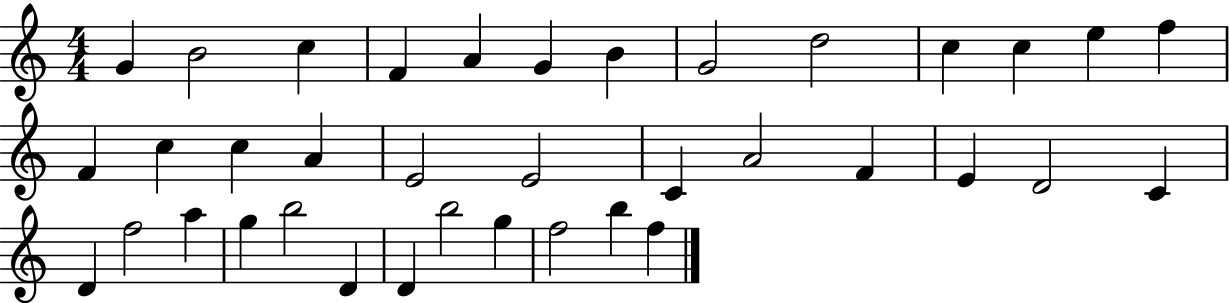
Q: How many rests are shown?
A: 0